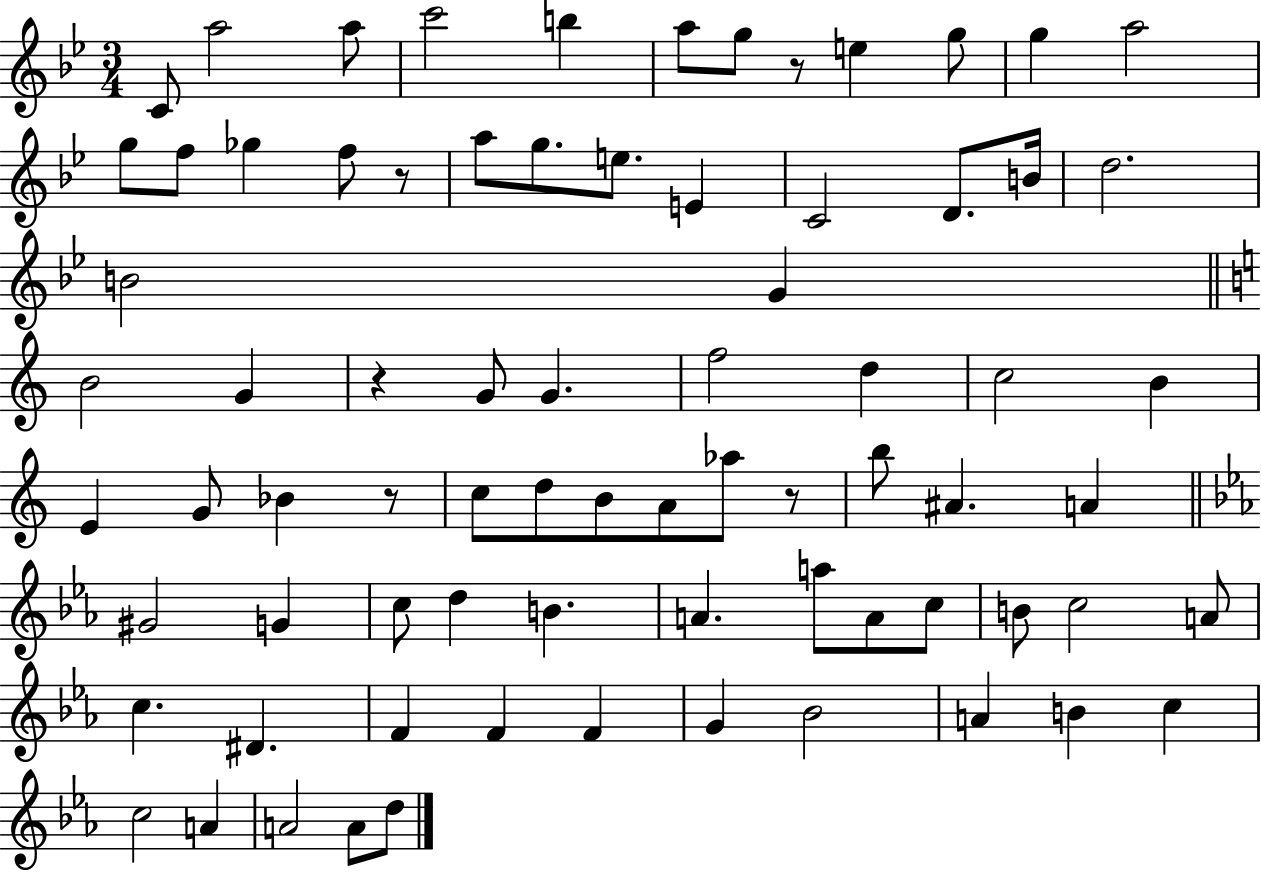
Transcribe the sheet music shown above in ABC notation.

X:1
T:
M:3/4
L:1/8
K:Bb
C a4 a | c'4 =b2 | a g z =e2 g | g2 a4 |
g f _g2 f z | a g3/2 =e3/2 =E2 | C4 D3/2 =B/2 | d6 |
=B4 G2 ||
K:C
B4 G2 | z2 G G3 | f4 d2 | c4 B2 |
E2 G _B2 z | c d B A _a z | b ^A3 =A2 ||
K:Eb
^G4 =G2 | c d2 =B3 | =A3 =a =A c | =B c4 =A |
c3 ^D3 | F2 F2 F2 | G2 B4 | =A2 =B2 c2 |
c4 =A2 | =A4 =A d |]